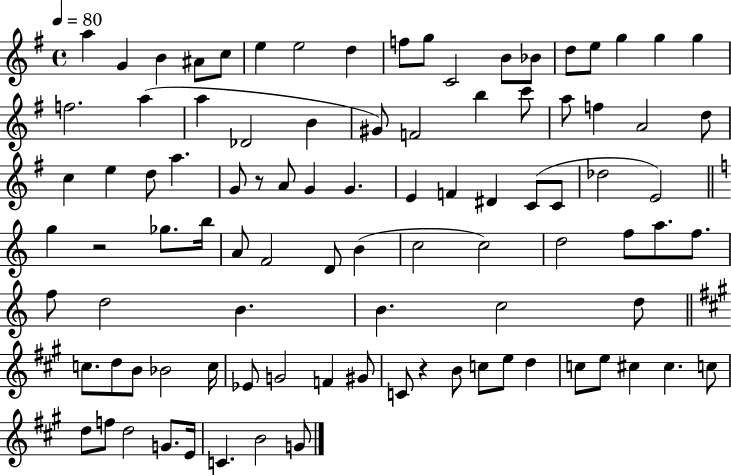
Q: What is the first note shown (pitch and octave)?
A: A5